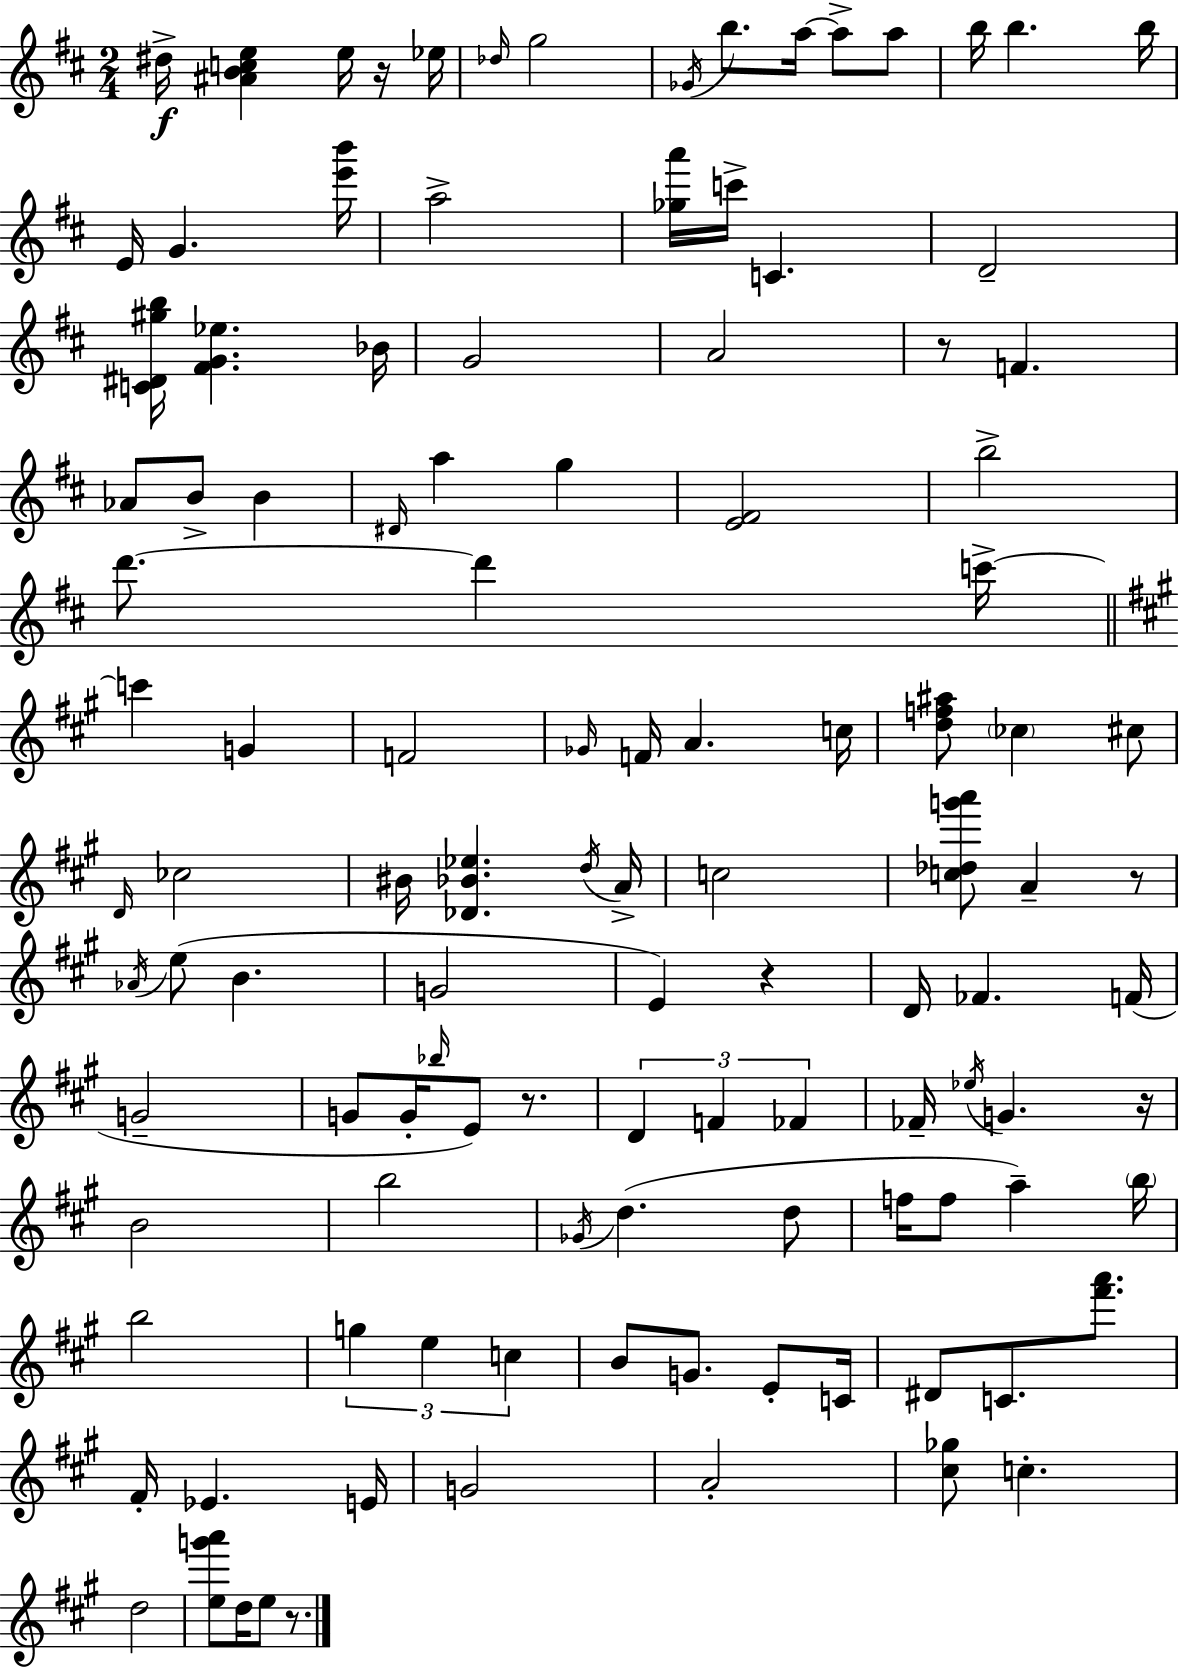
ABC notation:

X:1
T:
M:2/4
L:1/8
K:D
!f!!accent!^d/2 [^AB=ce]2 e/2 z/2 _e/2 | {_d/2} g4 | {/_G/2} b3/2 a/2- !accent!a a | b/2 b3 b/2 |
E/2 G3 [e'b']/2 | !accent!a4 | [_ga']/2 !accent!=c'/2 =C3 | !tenuto!D4 |
[=C^D^gb]/2 [F=G_e]3 _B/2 | G4 | A4 | z =F3 |
_A !accent!B B2 | {^D/2} a2 g2 | [EF]4 | !accent!b4 |
d'3/2- d'2 !accent!=c'/2- ||
K:A
=c'2 =G2 | =F4 | {_G/2} =F/2 A3 =c/2 | [d=f^a] _c2 ^c |
{D/2} _c4 | ^B/2 [_D_B_e]3 {/=d/2} !accent!A/2 | =c4 | [=c_d=g'a'] !tenuto!A2 z |
{/_A/2} (e B3 | =G4 | E2) z2 | D/2 _F3 (=F/2 |
!tenuto!=G4 | =G .=G/2 {_b/2} E) z3/2 | (3D2 =F2 _F2 | !tenuto!_F/2 {/_e/2} =G3 z/2 |
B4 | b4 | {/_G/2} (d3 d | =f/2 =f !tenuto!a2) b/2 |
b4 | (3=g2 e2 =c2 | B =G3/2 .E =C/2 | ^D =C3/2 [f'a']3/2 |
.F/2 _E3 =E/2 | =G4 | .A4 | [c_g] .=c3 |
d4 | [e=g'a'] d/2 e z3/2 |]